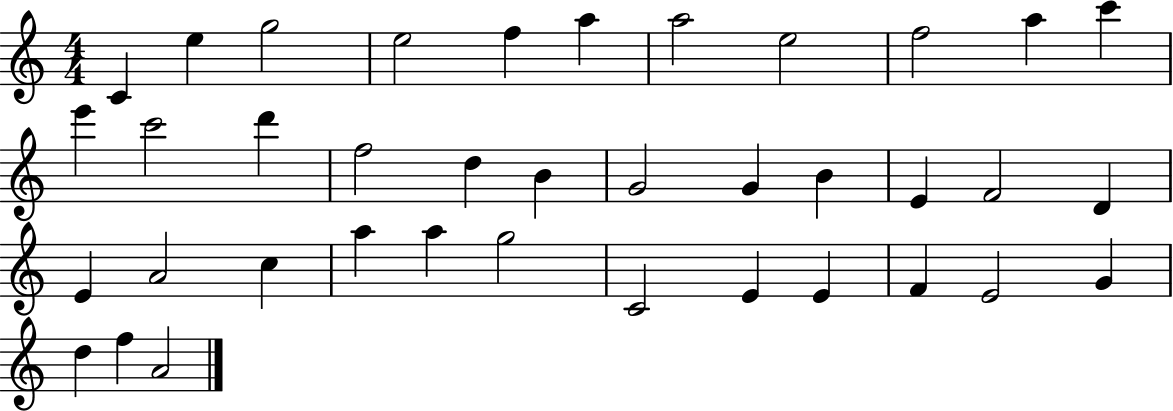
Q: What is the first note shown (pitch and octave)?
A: C4